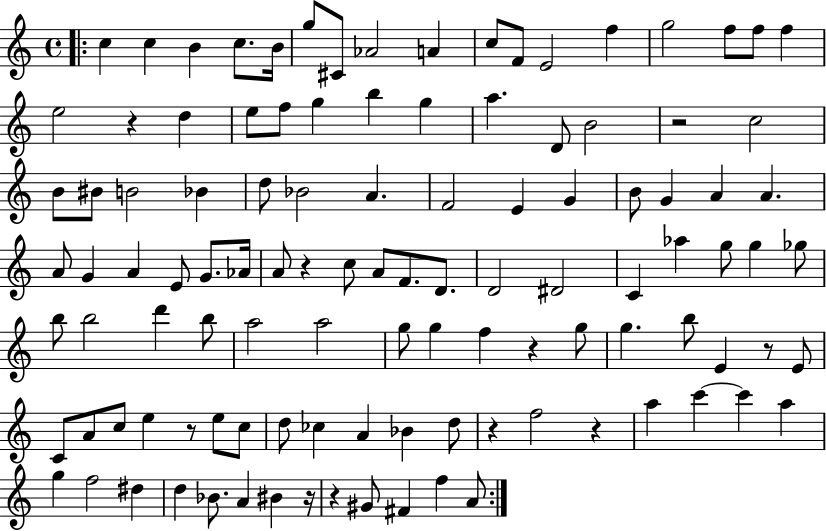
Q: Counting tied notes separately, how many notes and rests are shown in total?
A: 111